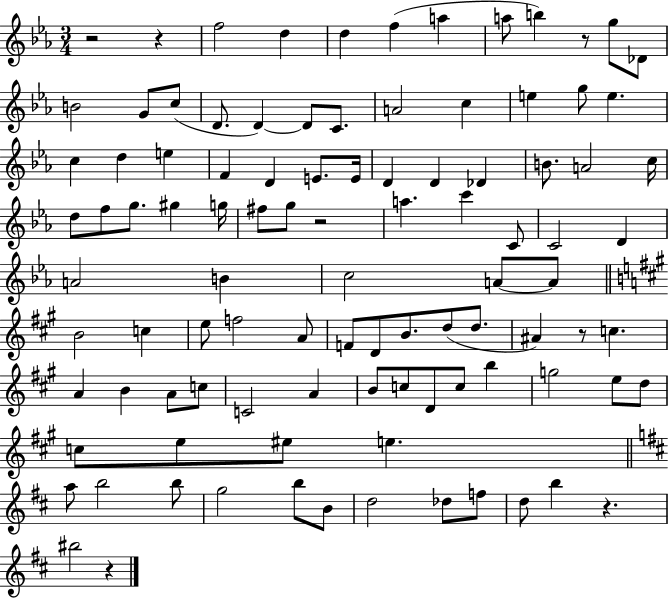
{
  \clef treble
  \numericTimeSignature
  \time 3/4
  \key ees \major
  r2 r4 | f''2 d''4 | d''4 f''4( a''4 | a''8 b''4) r8 g''8 des'8 | \break b'2 g'8 c''8( | d'8. d'4~) d'8 c'8. | a'2 c''4 | e''4 g''8 e''4. | \break c''4 d''4 e''4 | f'4 d'4 e'8. e'16 | d'4 d'4 des'4 | b'8. a'2 c''16 | \break d''8 f''8 g''8. gis''4 g''16 | fis''8 g''8 r2 | a''4. c'''4 c'8 | c'2 d'4 | \break a'2 b'4 | c''2 a'8~ a'8 | \bar "||" \break \key a \major b'2 c''4 | e''8 f''2 a'8 | f'8 d'8 b'8. d''8( d''8. | ais'4) r8 c''4. | \break a'4 b'4 a'8 c''8 | c'2 a'4 | b'8 c''8 d'8 c''8 b''4 | g''2 e''8 d''8 | \break c''8 e''8 eis''8 e''4. | \bar "||" \break \key d \major a''8 b''2 b''8 | g''2 b''8 b'8 | d''2 des''8 f''8 | d''8 b''4 r4. | \break bis''2 r4 | \bar "|."
}